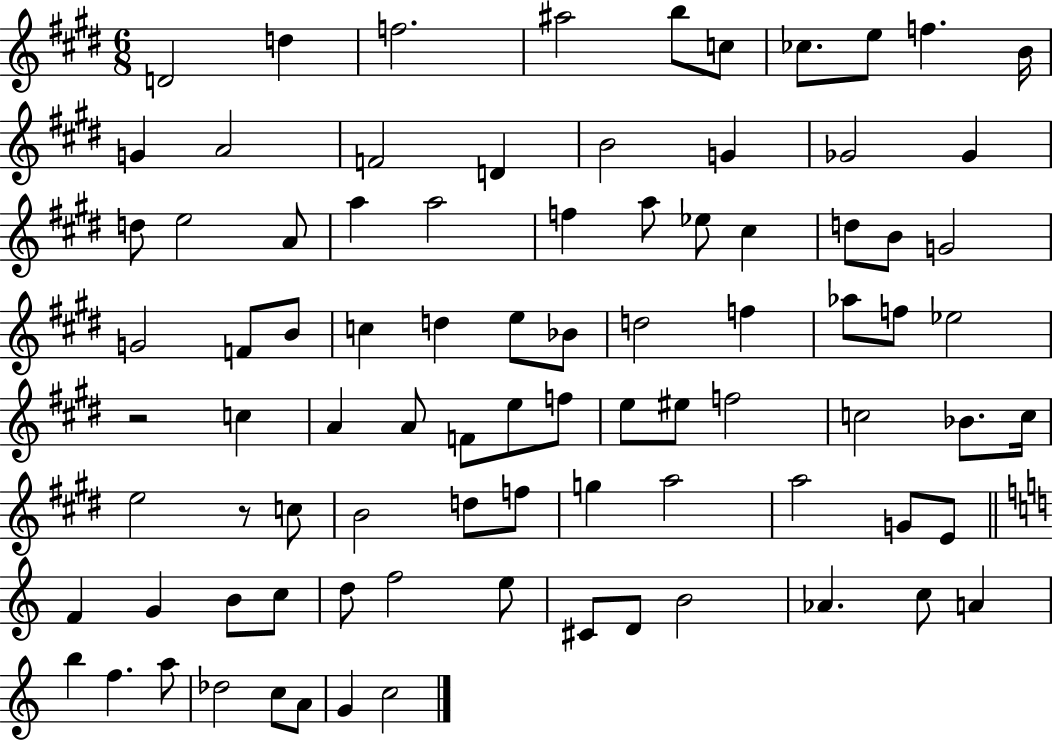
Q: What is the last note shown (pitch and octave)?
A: C5